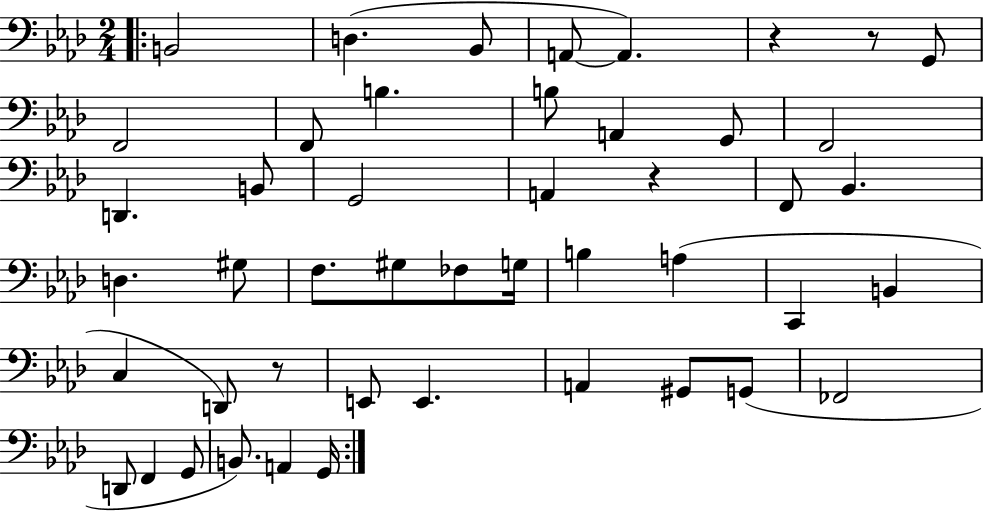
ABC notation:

X:1
T:
M:2/4
L:1/8
K:Ab clef=bass
|: =B,,4 | (=D,3 B,, | =A,,- =A,,3) | z2 z G,, |
F,,4 | F,, =B,3 | =B, =A,,2 G,, | F,,4 |
=D,,3 =B,, | G,,4 | =A,,2 z2 | F,, B,,3 |
=D,3 ^G, | F,3/2 ^G, _F, =G,/2 | =B,2 (=A,2 | C,,2 =B,,2 |
C,2 =D,,) z | =E,, =E,,3 | =A,,2 ^G,, (=G,, | _F,,4 |
=D,, F,,2 G,, | =B,,3/2) =A,,2 G,,/2 :|